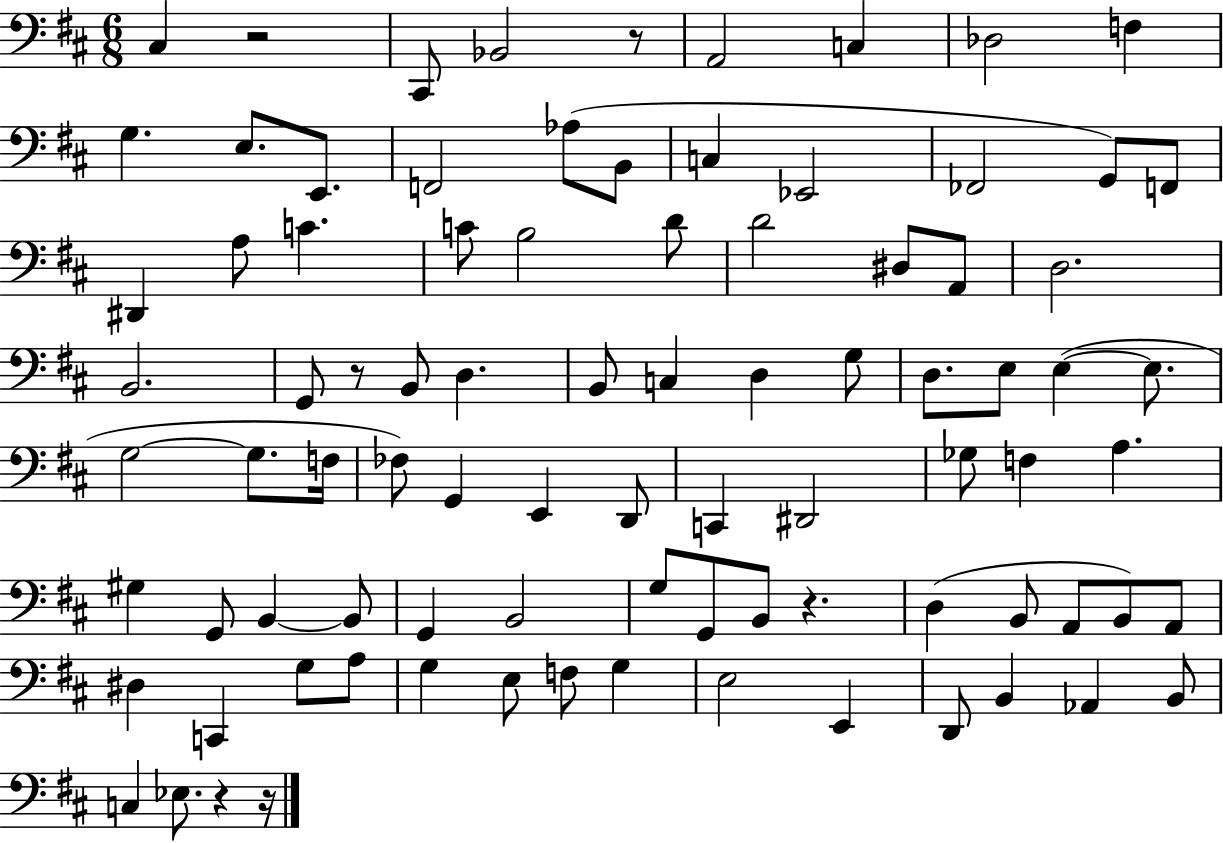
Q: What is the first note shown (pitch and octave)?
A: C#3